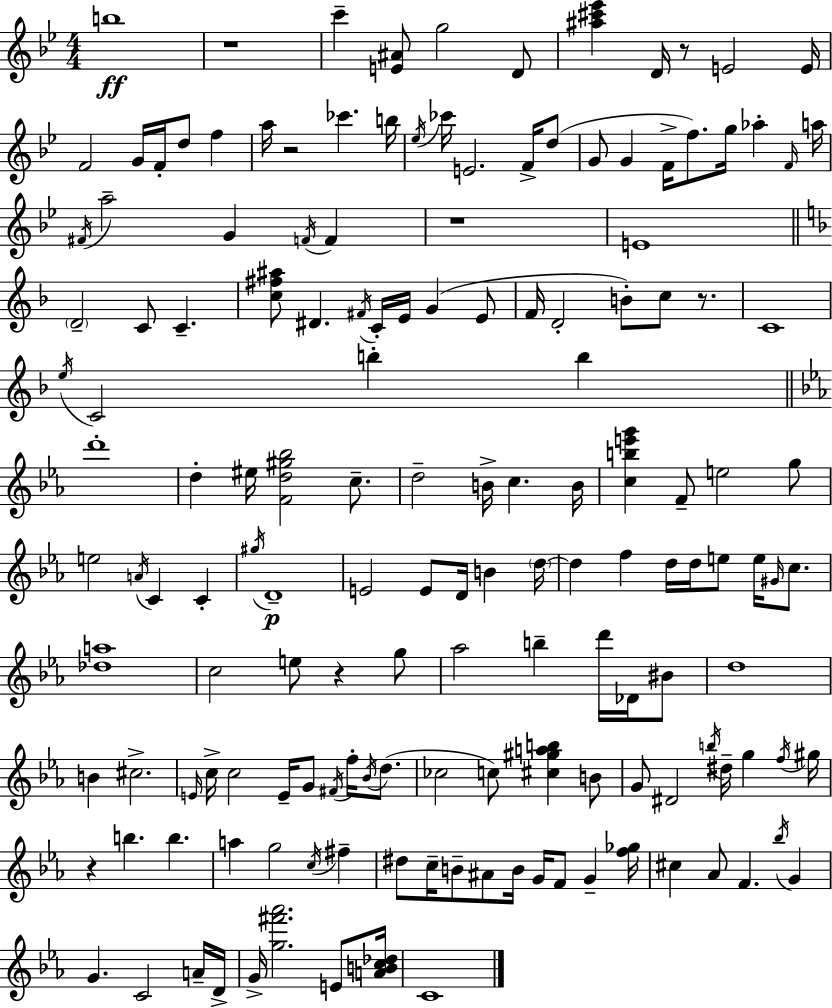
B5/w R/w C6/q [E4,A#4]/e G5/h D4/e [A#5,C#6,Eb6]/q D4/s R/e E4/h E4/s F4/h G4/s F4/s D5/e F5/q A5/s R/h Cb6/q. B5/s {Eb5/s} Cb6/s E4/h. F4/s D5/e G4/e G4/q F4/s F5/e. G5/s Ab5/q {F4/s} A5/s {F#4/s} A5/h G4/q {F4/s} F4/q R/w E4/w D4/h C4/e C4/q. [C5,F#5,A#5]/e D#4/q. {F#4/s} C4/s E4/s G4/q E4/e F4/s D4/h B4/e C5/e R/e. C4/w {E5/s} C4/h B5/q B5/q D6/w D5/q E#5/s [F4,D5,G#5,Bb5]/h C5/e. D5/h B4/s C5/q. B4/s [C5,B5,E6,G6]/q F4/e E5/h G5/e E5/h {A4/s} C4/q C4/q {G#5/s} D4/w E4/h E4/e D4/s B4/q D5/s D5/q F5/q D5/s D5/s E5/e E5/s {G#4/s} C5/e. [Db5,A5]/w C5/h E5/e R/q G5/e Ab5/h B5/q D6/s Db4/s B#4/e D5/w B4/q C#5/h. {E4/s} C5/s C5/h E4/s G4/e {F#4/s} F5/s {Bb4/s} D5/e. Cb5/h C5/e [C#5,G#5,A5,B5]/q B4/e G4/e D#4/h {B5/s} D#5/s G5/q {F5/s} G#5/s R/q B5/q. B5/q. A5/q G5/h {C5/s} F#5/q D#5/e C5/s B4/e A#4/e B4/s G4/s F4/e G4/q [F5,Gb5]/s C#5/q Ab4/e F4/q. {Bb5/s} G4/q G4/q. C4/h A4/s D4/s G4/s [G5,F#6,Ab6]/h. E4/e [A4,B4,C5,Db5]/s C4/w